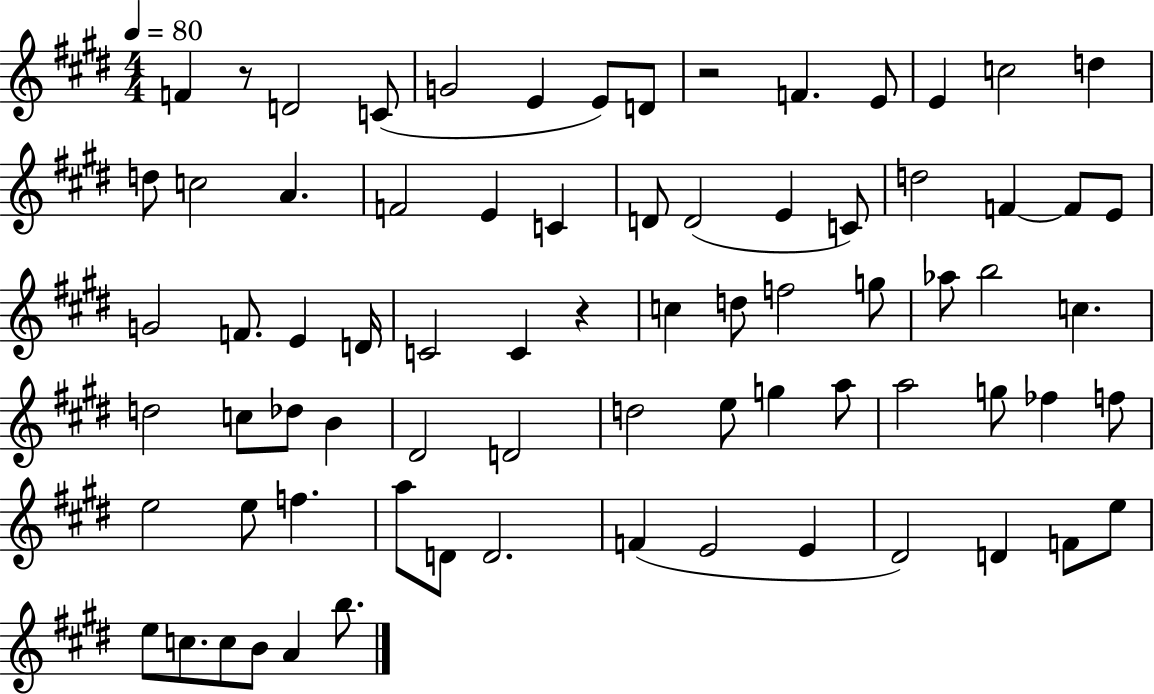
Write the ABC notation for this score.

X:1
T:
M:4/4
L:1/8
Q:1/4=80
K:E
=F2 z =D4 (=C | =G4 E2 E) =D | z4 =F3 E | E2 =c4 =d2 |
=d =c4 A3 | =F4 E2 =C2 | =D (=D4 E2 =C) | =d4 =F2- =F E |
=G4 =F3/2 E2 =D/2 | =C4 =C2 z2 | =c2 =d =f4 =g | _a b4 =c3 |
=d4 =c _d B2 | D4 =D4 | =d4 e =g2 a | a4 =g _f2 =f |
e4 e =f3 | a =D =D6 | (=F2 E4 E2 | D4) =D2 =F e |
e =c3/2 =c B A2 b3/2 |]